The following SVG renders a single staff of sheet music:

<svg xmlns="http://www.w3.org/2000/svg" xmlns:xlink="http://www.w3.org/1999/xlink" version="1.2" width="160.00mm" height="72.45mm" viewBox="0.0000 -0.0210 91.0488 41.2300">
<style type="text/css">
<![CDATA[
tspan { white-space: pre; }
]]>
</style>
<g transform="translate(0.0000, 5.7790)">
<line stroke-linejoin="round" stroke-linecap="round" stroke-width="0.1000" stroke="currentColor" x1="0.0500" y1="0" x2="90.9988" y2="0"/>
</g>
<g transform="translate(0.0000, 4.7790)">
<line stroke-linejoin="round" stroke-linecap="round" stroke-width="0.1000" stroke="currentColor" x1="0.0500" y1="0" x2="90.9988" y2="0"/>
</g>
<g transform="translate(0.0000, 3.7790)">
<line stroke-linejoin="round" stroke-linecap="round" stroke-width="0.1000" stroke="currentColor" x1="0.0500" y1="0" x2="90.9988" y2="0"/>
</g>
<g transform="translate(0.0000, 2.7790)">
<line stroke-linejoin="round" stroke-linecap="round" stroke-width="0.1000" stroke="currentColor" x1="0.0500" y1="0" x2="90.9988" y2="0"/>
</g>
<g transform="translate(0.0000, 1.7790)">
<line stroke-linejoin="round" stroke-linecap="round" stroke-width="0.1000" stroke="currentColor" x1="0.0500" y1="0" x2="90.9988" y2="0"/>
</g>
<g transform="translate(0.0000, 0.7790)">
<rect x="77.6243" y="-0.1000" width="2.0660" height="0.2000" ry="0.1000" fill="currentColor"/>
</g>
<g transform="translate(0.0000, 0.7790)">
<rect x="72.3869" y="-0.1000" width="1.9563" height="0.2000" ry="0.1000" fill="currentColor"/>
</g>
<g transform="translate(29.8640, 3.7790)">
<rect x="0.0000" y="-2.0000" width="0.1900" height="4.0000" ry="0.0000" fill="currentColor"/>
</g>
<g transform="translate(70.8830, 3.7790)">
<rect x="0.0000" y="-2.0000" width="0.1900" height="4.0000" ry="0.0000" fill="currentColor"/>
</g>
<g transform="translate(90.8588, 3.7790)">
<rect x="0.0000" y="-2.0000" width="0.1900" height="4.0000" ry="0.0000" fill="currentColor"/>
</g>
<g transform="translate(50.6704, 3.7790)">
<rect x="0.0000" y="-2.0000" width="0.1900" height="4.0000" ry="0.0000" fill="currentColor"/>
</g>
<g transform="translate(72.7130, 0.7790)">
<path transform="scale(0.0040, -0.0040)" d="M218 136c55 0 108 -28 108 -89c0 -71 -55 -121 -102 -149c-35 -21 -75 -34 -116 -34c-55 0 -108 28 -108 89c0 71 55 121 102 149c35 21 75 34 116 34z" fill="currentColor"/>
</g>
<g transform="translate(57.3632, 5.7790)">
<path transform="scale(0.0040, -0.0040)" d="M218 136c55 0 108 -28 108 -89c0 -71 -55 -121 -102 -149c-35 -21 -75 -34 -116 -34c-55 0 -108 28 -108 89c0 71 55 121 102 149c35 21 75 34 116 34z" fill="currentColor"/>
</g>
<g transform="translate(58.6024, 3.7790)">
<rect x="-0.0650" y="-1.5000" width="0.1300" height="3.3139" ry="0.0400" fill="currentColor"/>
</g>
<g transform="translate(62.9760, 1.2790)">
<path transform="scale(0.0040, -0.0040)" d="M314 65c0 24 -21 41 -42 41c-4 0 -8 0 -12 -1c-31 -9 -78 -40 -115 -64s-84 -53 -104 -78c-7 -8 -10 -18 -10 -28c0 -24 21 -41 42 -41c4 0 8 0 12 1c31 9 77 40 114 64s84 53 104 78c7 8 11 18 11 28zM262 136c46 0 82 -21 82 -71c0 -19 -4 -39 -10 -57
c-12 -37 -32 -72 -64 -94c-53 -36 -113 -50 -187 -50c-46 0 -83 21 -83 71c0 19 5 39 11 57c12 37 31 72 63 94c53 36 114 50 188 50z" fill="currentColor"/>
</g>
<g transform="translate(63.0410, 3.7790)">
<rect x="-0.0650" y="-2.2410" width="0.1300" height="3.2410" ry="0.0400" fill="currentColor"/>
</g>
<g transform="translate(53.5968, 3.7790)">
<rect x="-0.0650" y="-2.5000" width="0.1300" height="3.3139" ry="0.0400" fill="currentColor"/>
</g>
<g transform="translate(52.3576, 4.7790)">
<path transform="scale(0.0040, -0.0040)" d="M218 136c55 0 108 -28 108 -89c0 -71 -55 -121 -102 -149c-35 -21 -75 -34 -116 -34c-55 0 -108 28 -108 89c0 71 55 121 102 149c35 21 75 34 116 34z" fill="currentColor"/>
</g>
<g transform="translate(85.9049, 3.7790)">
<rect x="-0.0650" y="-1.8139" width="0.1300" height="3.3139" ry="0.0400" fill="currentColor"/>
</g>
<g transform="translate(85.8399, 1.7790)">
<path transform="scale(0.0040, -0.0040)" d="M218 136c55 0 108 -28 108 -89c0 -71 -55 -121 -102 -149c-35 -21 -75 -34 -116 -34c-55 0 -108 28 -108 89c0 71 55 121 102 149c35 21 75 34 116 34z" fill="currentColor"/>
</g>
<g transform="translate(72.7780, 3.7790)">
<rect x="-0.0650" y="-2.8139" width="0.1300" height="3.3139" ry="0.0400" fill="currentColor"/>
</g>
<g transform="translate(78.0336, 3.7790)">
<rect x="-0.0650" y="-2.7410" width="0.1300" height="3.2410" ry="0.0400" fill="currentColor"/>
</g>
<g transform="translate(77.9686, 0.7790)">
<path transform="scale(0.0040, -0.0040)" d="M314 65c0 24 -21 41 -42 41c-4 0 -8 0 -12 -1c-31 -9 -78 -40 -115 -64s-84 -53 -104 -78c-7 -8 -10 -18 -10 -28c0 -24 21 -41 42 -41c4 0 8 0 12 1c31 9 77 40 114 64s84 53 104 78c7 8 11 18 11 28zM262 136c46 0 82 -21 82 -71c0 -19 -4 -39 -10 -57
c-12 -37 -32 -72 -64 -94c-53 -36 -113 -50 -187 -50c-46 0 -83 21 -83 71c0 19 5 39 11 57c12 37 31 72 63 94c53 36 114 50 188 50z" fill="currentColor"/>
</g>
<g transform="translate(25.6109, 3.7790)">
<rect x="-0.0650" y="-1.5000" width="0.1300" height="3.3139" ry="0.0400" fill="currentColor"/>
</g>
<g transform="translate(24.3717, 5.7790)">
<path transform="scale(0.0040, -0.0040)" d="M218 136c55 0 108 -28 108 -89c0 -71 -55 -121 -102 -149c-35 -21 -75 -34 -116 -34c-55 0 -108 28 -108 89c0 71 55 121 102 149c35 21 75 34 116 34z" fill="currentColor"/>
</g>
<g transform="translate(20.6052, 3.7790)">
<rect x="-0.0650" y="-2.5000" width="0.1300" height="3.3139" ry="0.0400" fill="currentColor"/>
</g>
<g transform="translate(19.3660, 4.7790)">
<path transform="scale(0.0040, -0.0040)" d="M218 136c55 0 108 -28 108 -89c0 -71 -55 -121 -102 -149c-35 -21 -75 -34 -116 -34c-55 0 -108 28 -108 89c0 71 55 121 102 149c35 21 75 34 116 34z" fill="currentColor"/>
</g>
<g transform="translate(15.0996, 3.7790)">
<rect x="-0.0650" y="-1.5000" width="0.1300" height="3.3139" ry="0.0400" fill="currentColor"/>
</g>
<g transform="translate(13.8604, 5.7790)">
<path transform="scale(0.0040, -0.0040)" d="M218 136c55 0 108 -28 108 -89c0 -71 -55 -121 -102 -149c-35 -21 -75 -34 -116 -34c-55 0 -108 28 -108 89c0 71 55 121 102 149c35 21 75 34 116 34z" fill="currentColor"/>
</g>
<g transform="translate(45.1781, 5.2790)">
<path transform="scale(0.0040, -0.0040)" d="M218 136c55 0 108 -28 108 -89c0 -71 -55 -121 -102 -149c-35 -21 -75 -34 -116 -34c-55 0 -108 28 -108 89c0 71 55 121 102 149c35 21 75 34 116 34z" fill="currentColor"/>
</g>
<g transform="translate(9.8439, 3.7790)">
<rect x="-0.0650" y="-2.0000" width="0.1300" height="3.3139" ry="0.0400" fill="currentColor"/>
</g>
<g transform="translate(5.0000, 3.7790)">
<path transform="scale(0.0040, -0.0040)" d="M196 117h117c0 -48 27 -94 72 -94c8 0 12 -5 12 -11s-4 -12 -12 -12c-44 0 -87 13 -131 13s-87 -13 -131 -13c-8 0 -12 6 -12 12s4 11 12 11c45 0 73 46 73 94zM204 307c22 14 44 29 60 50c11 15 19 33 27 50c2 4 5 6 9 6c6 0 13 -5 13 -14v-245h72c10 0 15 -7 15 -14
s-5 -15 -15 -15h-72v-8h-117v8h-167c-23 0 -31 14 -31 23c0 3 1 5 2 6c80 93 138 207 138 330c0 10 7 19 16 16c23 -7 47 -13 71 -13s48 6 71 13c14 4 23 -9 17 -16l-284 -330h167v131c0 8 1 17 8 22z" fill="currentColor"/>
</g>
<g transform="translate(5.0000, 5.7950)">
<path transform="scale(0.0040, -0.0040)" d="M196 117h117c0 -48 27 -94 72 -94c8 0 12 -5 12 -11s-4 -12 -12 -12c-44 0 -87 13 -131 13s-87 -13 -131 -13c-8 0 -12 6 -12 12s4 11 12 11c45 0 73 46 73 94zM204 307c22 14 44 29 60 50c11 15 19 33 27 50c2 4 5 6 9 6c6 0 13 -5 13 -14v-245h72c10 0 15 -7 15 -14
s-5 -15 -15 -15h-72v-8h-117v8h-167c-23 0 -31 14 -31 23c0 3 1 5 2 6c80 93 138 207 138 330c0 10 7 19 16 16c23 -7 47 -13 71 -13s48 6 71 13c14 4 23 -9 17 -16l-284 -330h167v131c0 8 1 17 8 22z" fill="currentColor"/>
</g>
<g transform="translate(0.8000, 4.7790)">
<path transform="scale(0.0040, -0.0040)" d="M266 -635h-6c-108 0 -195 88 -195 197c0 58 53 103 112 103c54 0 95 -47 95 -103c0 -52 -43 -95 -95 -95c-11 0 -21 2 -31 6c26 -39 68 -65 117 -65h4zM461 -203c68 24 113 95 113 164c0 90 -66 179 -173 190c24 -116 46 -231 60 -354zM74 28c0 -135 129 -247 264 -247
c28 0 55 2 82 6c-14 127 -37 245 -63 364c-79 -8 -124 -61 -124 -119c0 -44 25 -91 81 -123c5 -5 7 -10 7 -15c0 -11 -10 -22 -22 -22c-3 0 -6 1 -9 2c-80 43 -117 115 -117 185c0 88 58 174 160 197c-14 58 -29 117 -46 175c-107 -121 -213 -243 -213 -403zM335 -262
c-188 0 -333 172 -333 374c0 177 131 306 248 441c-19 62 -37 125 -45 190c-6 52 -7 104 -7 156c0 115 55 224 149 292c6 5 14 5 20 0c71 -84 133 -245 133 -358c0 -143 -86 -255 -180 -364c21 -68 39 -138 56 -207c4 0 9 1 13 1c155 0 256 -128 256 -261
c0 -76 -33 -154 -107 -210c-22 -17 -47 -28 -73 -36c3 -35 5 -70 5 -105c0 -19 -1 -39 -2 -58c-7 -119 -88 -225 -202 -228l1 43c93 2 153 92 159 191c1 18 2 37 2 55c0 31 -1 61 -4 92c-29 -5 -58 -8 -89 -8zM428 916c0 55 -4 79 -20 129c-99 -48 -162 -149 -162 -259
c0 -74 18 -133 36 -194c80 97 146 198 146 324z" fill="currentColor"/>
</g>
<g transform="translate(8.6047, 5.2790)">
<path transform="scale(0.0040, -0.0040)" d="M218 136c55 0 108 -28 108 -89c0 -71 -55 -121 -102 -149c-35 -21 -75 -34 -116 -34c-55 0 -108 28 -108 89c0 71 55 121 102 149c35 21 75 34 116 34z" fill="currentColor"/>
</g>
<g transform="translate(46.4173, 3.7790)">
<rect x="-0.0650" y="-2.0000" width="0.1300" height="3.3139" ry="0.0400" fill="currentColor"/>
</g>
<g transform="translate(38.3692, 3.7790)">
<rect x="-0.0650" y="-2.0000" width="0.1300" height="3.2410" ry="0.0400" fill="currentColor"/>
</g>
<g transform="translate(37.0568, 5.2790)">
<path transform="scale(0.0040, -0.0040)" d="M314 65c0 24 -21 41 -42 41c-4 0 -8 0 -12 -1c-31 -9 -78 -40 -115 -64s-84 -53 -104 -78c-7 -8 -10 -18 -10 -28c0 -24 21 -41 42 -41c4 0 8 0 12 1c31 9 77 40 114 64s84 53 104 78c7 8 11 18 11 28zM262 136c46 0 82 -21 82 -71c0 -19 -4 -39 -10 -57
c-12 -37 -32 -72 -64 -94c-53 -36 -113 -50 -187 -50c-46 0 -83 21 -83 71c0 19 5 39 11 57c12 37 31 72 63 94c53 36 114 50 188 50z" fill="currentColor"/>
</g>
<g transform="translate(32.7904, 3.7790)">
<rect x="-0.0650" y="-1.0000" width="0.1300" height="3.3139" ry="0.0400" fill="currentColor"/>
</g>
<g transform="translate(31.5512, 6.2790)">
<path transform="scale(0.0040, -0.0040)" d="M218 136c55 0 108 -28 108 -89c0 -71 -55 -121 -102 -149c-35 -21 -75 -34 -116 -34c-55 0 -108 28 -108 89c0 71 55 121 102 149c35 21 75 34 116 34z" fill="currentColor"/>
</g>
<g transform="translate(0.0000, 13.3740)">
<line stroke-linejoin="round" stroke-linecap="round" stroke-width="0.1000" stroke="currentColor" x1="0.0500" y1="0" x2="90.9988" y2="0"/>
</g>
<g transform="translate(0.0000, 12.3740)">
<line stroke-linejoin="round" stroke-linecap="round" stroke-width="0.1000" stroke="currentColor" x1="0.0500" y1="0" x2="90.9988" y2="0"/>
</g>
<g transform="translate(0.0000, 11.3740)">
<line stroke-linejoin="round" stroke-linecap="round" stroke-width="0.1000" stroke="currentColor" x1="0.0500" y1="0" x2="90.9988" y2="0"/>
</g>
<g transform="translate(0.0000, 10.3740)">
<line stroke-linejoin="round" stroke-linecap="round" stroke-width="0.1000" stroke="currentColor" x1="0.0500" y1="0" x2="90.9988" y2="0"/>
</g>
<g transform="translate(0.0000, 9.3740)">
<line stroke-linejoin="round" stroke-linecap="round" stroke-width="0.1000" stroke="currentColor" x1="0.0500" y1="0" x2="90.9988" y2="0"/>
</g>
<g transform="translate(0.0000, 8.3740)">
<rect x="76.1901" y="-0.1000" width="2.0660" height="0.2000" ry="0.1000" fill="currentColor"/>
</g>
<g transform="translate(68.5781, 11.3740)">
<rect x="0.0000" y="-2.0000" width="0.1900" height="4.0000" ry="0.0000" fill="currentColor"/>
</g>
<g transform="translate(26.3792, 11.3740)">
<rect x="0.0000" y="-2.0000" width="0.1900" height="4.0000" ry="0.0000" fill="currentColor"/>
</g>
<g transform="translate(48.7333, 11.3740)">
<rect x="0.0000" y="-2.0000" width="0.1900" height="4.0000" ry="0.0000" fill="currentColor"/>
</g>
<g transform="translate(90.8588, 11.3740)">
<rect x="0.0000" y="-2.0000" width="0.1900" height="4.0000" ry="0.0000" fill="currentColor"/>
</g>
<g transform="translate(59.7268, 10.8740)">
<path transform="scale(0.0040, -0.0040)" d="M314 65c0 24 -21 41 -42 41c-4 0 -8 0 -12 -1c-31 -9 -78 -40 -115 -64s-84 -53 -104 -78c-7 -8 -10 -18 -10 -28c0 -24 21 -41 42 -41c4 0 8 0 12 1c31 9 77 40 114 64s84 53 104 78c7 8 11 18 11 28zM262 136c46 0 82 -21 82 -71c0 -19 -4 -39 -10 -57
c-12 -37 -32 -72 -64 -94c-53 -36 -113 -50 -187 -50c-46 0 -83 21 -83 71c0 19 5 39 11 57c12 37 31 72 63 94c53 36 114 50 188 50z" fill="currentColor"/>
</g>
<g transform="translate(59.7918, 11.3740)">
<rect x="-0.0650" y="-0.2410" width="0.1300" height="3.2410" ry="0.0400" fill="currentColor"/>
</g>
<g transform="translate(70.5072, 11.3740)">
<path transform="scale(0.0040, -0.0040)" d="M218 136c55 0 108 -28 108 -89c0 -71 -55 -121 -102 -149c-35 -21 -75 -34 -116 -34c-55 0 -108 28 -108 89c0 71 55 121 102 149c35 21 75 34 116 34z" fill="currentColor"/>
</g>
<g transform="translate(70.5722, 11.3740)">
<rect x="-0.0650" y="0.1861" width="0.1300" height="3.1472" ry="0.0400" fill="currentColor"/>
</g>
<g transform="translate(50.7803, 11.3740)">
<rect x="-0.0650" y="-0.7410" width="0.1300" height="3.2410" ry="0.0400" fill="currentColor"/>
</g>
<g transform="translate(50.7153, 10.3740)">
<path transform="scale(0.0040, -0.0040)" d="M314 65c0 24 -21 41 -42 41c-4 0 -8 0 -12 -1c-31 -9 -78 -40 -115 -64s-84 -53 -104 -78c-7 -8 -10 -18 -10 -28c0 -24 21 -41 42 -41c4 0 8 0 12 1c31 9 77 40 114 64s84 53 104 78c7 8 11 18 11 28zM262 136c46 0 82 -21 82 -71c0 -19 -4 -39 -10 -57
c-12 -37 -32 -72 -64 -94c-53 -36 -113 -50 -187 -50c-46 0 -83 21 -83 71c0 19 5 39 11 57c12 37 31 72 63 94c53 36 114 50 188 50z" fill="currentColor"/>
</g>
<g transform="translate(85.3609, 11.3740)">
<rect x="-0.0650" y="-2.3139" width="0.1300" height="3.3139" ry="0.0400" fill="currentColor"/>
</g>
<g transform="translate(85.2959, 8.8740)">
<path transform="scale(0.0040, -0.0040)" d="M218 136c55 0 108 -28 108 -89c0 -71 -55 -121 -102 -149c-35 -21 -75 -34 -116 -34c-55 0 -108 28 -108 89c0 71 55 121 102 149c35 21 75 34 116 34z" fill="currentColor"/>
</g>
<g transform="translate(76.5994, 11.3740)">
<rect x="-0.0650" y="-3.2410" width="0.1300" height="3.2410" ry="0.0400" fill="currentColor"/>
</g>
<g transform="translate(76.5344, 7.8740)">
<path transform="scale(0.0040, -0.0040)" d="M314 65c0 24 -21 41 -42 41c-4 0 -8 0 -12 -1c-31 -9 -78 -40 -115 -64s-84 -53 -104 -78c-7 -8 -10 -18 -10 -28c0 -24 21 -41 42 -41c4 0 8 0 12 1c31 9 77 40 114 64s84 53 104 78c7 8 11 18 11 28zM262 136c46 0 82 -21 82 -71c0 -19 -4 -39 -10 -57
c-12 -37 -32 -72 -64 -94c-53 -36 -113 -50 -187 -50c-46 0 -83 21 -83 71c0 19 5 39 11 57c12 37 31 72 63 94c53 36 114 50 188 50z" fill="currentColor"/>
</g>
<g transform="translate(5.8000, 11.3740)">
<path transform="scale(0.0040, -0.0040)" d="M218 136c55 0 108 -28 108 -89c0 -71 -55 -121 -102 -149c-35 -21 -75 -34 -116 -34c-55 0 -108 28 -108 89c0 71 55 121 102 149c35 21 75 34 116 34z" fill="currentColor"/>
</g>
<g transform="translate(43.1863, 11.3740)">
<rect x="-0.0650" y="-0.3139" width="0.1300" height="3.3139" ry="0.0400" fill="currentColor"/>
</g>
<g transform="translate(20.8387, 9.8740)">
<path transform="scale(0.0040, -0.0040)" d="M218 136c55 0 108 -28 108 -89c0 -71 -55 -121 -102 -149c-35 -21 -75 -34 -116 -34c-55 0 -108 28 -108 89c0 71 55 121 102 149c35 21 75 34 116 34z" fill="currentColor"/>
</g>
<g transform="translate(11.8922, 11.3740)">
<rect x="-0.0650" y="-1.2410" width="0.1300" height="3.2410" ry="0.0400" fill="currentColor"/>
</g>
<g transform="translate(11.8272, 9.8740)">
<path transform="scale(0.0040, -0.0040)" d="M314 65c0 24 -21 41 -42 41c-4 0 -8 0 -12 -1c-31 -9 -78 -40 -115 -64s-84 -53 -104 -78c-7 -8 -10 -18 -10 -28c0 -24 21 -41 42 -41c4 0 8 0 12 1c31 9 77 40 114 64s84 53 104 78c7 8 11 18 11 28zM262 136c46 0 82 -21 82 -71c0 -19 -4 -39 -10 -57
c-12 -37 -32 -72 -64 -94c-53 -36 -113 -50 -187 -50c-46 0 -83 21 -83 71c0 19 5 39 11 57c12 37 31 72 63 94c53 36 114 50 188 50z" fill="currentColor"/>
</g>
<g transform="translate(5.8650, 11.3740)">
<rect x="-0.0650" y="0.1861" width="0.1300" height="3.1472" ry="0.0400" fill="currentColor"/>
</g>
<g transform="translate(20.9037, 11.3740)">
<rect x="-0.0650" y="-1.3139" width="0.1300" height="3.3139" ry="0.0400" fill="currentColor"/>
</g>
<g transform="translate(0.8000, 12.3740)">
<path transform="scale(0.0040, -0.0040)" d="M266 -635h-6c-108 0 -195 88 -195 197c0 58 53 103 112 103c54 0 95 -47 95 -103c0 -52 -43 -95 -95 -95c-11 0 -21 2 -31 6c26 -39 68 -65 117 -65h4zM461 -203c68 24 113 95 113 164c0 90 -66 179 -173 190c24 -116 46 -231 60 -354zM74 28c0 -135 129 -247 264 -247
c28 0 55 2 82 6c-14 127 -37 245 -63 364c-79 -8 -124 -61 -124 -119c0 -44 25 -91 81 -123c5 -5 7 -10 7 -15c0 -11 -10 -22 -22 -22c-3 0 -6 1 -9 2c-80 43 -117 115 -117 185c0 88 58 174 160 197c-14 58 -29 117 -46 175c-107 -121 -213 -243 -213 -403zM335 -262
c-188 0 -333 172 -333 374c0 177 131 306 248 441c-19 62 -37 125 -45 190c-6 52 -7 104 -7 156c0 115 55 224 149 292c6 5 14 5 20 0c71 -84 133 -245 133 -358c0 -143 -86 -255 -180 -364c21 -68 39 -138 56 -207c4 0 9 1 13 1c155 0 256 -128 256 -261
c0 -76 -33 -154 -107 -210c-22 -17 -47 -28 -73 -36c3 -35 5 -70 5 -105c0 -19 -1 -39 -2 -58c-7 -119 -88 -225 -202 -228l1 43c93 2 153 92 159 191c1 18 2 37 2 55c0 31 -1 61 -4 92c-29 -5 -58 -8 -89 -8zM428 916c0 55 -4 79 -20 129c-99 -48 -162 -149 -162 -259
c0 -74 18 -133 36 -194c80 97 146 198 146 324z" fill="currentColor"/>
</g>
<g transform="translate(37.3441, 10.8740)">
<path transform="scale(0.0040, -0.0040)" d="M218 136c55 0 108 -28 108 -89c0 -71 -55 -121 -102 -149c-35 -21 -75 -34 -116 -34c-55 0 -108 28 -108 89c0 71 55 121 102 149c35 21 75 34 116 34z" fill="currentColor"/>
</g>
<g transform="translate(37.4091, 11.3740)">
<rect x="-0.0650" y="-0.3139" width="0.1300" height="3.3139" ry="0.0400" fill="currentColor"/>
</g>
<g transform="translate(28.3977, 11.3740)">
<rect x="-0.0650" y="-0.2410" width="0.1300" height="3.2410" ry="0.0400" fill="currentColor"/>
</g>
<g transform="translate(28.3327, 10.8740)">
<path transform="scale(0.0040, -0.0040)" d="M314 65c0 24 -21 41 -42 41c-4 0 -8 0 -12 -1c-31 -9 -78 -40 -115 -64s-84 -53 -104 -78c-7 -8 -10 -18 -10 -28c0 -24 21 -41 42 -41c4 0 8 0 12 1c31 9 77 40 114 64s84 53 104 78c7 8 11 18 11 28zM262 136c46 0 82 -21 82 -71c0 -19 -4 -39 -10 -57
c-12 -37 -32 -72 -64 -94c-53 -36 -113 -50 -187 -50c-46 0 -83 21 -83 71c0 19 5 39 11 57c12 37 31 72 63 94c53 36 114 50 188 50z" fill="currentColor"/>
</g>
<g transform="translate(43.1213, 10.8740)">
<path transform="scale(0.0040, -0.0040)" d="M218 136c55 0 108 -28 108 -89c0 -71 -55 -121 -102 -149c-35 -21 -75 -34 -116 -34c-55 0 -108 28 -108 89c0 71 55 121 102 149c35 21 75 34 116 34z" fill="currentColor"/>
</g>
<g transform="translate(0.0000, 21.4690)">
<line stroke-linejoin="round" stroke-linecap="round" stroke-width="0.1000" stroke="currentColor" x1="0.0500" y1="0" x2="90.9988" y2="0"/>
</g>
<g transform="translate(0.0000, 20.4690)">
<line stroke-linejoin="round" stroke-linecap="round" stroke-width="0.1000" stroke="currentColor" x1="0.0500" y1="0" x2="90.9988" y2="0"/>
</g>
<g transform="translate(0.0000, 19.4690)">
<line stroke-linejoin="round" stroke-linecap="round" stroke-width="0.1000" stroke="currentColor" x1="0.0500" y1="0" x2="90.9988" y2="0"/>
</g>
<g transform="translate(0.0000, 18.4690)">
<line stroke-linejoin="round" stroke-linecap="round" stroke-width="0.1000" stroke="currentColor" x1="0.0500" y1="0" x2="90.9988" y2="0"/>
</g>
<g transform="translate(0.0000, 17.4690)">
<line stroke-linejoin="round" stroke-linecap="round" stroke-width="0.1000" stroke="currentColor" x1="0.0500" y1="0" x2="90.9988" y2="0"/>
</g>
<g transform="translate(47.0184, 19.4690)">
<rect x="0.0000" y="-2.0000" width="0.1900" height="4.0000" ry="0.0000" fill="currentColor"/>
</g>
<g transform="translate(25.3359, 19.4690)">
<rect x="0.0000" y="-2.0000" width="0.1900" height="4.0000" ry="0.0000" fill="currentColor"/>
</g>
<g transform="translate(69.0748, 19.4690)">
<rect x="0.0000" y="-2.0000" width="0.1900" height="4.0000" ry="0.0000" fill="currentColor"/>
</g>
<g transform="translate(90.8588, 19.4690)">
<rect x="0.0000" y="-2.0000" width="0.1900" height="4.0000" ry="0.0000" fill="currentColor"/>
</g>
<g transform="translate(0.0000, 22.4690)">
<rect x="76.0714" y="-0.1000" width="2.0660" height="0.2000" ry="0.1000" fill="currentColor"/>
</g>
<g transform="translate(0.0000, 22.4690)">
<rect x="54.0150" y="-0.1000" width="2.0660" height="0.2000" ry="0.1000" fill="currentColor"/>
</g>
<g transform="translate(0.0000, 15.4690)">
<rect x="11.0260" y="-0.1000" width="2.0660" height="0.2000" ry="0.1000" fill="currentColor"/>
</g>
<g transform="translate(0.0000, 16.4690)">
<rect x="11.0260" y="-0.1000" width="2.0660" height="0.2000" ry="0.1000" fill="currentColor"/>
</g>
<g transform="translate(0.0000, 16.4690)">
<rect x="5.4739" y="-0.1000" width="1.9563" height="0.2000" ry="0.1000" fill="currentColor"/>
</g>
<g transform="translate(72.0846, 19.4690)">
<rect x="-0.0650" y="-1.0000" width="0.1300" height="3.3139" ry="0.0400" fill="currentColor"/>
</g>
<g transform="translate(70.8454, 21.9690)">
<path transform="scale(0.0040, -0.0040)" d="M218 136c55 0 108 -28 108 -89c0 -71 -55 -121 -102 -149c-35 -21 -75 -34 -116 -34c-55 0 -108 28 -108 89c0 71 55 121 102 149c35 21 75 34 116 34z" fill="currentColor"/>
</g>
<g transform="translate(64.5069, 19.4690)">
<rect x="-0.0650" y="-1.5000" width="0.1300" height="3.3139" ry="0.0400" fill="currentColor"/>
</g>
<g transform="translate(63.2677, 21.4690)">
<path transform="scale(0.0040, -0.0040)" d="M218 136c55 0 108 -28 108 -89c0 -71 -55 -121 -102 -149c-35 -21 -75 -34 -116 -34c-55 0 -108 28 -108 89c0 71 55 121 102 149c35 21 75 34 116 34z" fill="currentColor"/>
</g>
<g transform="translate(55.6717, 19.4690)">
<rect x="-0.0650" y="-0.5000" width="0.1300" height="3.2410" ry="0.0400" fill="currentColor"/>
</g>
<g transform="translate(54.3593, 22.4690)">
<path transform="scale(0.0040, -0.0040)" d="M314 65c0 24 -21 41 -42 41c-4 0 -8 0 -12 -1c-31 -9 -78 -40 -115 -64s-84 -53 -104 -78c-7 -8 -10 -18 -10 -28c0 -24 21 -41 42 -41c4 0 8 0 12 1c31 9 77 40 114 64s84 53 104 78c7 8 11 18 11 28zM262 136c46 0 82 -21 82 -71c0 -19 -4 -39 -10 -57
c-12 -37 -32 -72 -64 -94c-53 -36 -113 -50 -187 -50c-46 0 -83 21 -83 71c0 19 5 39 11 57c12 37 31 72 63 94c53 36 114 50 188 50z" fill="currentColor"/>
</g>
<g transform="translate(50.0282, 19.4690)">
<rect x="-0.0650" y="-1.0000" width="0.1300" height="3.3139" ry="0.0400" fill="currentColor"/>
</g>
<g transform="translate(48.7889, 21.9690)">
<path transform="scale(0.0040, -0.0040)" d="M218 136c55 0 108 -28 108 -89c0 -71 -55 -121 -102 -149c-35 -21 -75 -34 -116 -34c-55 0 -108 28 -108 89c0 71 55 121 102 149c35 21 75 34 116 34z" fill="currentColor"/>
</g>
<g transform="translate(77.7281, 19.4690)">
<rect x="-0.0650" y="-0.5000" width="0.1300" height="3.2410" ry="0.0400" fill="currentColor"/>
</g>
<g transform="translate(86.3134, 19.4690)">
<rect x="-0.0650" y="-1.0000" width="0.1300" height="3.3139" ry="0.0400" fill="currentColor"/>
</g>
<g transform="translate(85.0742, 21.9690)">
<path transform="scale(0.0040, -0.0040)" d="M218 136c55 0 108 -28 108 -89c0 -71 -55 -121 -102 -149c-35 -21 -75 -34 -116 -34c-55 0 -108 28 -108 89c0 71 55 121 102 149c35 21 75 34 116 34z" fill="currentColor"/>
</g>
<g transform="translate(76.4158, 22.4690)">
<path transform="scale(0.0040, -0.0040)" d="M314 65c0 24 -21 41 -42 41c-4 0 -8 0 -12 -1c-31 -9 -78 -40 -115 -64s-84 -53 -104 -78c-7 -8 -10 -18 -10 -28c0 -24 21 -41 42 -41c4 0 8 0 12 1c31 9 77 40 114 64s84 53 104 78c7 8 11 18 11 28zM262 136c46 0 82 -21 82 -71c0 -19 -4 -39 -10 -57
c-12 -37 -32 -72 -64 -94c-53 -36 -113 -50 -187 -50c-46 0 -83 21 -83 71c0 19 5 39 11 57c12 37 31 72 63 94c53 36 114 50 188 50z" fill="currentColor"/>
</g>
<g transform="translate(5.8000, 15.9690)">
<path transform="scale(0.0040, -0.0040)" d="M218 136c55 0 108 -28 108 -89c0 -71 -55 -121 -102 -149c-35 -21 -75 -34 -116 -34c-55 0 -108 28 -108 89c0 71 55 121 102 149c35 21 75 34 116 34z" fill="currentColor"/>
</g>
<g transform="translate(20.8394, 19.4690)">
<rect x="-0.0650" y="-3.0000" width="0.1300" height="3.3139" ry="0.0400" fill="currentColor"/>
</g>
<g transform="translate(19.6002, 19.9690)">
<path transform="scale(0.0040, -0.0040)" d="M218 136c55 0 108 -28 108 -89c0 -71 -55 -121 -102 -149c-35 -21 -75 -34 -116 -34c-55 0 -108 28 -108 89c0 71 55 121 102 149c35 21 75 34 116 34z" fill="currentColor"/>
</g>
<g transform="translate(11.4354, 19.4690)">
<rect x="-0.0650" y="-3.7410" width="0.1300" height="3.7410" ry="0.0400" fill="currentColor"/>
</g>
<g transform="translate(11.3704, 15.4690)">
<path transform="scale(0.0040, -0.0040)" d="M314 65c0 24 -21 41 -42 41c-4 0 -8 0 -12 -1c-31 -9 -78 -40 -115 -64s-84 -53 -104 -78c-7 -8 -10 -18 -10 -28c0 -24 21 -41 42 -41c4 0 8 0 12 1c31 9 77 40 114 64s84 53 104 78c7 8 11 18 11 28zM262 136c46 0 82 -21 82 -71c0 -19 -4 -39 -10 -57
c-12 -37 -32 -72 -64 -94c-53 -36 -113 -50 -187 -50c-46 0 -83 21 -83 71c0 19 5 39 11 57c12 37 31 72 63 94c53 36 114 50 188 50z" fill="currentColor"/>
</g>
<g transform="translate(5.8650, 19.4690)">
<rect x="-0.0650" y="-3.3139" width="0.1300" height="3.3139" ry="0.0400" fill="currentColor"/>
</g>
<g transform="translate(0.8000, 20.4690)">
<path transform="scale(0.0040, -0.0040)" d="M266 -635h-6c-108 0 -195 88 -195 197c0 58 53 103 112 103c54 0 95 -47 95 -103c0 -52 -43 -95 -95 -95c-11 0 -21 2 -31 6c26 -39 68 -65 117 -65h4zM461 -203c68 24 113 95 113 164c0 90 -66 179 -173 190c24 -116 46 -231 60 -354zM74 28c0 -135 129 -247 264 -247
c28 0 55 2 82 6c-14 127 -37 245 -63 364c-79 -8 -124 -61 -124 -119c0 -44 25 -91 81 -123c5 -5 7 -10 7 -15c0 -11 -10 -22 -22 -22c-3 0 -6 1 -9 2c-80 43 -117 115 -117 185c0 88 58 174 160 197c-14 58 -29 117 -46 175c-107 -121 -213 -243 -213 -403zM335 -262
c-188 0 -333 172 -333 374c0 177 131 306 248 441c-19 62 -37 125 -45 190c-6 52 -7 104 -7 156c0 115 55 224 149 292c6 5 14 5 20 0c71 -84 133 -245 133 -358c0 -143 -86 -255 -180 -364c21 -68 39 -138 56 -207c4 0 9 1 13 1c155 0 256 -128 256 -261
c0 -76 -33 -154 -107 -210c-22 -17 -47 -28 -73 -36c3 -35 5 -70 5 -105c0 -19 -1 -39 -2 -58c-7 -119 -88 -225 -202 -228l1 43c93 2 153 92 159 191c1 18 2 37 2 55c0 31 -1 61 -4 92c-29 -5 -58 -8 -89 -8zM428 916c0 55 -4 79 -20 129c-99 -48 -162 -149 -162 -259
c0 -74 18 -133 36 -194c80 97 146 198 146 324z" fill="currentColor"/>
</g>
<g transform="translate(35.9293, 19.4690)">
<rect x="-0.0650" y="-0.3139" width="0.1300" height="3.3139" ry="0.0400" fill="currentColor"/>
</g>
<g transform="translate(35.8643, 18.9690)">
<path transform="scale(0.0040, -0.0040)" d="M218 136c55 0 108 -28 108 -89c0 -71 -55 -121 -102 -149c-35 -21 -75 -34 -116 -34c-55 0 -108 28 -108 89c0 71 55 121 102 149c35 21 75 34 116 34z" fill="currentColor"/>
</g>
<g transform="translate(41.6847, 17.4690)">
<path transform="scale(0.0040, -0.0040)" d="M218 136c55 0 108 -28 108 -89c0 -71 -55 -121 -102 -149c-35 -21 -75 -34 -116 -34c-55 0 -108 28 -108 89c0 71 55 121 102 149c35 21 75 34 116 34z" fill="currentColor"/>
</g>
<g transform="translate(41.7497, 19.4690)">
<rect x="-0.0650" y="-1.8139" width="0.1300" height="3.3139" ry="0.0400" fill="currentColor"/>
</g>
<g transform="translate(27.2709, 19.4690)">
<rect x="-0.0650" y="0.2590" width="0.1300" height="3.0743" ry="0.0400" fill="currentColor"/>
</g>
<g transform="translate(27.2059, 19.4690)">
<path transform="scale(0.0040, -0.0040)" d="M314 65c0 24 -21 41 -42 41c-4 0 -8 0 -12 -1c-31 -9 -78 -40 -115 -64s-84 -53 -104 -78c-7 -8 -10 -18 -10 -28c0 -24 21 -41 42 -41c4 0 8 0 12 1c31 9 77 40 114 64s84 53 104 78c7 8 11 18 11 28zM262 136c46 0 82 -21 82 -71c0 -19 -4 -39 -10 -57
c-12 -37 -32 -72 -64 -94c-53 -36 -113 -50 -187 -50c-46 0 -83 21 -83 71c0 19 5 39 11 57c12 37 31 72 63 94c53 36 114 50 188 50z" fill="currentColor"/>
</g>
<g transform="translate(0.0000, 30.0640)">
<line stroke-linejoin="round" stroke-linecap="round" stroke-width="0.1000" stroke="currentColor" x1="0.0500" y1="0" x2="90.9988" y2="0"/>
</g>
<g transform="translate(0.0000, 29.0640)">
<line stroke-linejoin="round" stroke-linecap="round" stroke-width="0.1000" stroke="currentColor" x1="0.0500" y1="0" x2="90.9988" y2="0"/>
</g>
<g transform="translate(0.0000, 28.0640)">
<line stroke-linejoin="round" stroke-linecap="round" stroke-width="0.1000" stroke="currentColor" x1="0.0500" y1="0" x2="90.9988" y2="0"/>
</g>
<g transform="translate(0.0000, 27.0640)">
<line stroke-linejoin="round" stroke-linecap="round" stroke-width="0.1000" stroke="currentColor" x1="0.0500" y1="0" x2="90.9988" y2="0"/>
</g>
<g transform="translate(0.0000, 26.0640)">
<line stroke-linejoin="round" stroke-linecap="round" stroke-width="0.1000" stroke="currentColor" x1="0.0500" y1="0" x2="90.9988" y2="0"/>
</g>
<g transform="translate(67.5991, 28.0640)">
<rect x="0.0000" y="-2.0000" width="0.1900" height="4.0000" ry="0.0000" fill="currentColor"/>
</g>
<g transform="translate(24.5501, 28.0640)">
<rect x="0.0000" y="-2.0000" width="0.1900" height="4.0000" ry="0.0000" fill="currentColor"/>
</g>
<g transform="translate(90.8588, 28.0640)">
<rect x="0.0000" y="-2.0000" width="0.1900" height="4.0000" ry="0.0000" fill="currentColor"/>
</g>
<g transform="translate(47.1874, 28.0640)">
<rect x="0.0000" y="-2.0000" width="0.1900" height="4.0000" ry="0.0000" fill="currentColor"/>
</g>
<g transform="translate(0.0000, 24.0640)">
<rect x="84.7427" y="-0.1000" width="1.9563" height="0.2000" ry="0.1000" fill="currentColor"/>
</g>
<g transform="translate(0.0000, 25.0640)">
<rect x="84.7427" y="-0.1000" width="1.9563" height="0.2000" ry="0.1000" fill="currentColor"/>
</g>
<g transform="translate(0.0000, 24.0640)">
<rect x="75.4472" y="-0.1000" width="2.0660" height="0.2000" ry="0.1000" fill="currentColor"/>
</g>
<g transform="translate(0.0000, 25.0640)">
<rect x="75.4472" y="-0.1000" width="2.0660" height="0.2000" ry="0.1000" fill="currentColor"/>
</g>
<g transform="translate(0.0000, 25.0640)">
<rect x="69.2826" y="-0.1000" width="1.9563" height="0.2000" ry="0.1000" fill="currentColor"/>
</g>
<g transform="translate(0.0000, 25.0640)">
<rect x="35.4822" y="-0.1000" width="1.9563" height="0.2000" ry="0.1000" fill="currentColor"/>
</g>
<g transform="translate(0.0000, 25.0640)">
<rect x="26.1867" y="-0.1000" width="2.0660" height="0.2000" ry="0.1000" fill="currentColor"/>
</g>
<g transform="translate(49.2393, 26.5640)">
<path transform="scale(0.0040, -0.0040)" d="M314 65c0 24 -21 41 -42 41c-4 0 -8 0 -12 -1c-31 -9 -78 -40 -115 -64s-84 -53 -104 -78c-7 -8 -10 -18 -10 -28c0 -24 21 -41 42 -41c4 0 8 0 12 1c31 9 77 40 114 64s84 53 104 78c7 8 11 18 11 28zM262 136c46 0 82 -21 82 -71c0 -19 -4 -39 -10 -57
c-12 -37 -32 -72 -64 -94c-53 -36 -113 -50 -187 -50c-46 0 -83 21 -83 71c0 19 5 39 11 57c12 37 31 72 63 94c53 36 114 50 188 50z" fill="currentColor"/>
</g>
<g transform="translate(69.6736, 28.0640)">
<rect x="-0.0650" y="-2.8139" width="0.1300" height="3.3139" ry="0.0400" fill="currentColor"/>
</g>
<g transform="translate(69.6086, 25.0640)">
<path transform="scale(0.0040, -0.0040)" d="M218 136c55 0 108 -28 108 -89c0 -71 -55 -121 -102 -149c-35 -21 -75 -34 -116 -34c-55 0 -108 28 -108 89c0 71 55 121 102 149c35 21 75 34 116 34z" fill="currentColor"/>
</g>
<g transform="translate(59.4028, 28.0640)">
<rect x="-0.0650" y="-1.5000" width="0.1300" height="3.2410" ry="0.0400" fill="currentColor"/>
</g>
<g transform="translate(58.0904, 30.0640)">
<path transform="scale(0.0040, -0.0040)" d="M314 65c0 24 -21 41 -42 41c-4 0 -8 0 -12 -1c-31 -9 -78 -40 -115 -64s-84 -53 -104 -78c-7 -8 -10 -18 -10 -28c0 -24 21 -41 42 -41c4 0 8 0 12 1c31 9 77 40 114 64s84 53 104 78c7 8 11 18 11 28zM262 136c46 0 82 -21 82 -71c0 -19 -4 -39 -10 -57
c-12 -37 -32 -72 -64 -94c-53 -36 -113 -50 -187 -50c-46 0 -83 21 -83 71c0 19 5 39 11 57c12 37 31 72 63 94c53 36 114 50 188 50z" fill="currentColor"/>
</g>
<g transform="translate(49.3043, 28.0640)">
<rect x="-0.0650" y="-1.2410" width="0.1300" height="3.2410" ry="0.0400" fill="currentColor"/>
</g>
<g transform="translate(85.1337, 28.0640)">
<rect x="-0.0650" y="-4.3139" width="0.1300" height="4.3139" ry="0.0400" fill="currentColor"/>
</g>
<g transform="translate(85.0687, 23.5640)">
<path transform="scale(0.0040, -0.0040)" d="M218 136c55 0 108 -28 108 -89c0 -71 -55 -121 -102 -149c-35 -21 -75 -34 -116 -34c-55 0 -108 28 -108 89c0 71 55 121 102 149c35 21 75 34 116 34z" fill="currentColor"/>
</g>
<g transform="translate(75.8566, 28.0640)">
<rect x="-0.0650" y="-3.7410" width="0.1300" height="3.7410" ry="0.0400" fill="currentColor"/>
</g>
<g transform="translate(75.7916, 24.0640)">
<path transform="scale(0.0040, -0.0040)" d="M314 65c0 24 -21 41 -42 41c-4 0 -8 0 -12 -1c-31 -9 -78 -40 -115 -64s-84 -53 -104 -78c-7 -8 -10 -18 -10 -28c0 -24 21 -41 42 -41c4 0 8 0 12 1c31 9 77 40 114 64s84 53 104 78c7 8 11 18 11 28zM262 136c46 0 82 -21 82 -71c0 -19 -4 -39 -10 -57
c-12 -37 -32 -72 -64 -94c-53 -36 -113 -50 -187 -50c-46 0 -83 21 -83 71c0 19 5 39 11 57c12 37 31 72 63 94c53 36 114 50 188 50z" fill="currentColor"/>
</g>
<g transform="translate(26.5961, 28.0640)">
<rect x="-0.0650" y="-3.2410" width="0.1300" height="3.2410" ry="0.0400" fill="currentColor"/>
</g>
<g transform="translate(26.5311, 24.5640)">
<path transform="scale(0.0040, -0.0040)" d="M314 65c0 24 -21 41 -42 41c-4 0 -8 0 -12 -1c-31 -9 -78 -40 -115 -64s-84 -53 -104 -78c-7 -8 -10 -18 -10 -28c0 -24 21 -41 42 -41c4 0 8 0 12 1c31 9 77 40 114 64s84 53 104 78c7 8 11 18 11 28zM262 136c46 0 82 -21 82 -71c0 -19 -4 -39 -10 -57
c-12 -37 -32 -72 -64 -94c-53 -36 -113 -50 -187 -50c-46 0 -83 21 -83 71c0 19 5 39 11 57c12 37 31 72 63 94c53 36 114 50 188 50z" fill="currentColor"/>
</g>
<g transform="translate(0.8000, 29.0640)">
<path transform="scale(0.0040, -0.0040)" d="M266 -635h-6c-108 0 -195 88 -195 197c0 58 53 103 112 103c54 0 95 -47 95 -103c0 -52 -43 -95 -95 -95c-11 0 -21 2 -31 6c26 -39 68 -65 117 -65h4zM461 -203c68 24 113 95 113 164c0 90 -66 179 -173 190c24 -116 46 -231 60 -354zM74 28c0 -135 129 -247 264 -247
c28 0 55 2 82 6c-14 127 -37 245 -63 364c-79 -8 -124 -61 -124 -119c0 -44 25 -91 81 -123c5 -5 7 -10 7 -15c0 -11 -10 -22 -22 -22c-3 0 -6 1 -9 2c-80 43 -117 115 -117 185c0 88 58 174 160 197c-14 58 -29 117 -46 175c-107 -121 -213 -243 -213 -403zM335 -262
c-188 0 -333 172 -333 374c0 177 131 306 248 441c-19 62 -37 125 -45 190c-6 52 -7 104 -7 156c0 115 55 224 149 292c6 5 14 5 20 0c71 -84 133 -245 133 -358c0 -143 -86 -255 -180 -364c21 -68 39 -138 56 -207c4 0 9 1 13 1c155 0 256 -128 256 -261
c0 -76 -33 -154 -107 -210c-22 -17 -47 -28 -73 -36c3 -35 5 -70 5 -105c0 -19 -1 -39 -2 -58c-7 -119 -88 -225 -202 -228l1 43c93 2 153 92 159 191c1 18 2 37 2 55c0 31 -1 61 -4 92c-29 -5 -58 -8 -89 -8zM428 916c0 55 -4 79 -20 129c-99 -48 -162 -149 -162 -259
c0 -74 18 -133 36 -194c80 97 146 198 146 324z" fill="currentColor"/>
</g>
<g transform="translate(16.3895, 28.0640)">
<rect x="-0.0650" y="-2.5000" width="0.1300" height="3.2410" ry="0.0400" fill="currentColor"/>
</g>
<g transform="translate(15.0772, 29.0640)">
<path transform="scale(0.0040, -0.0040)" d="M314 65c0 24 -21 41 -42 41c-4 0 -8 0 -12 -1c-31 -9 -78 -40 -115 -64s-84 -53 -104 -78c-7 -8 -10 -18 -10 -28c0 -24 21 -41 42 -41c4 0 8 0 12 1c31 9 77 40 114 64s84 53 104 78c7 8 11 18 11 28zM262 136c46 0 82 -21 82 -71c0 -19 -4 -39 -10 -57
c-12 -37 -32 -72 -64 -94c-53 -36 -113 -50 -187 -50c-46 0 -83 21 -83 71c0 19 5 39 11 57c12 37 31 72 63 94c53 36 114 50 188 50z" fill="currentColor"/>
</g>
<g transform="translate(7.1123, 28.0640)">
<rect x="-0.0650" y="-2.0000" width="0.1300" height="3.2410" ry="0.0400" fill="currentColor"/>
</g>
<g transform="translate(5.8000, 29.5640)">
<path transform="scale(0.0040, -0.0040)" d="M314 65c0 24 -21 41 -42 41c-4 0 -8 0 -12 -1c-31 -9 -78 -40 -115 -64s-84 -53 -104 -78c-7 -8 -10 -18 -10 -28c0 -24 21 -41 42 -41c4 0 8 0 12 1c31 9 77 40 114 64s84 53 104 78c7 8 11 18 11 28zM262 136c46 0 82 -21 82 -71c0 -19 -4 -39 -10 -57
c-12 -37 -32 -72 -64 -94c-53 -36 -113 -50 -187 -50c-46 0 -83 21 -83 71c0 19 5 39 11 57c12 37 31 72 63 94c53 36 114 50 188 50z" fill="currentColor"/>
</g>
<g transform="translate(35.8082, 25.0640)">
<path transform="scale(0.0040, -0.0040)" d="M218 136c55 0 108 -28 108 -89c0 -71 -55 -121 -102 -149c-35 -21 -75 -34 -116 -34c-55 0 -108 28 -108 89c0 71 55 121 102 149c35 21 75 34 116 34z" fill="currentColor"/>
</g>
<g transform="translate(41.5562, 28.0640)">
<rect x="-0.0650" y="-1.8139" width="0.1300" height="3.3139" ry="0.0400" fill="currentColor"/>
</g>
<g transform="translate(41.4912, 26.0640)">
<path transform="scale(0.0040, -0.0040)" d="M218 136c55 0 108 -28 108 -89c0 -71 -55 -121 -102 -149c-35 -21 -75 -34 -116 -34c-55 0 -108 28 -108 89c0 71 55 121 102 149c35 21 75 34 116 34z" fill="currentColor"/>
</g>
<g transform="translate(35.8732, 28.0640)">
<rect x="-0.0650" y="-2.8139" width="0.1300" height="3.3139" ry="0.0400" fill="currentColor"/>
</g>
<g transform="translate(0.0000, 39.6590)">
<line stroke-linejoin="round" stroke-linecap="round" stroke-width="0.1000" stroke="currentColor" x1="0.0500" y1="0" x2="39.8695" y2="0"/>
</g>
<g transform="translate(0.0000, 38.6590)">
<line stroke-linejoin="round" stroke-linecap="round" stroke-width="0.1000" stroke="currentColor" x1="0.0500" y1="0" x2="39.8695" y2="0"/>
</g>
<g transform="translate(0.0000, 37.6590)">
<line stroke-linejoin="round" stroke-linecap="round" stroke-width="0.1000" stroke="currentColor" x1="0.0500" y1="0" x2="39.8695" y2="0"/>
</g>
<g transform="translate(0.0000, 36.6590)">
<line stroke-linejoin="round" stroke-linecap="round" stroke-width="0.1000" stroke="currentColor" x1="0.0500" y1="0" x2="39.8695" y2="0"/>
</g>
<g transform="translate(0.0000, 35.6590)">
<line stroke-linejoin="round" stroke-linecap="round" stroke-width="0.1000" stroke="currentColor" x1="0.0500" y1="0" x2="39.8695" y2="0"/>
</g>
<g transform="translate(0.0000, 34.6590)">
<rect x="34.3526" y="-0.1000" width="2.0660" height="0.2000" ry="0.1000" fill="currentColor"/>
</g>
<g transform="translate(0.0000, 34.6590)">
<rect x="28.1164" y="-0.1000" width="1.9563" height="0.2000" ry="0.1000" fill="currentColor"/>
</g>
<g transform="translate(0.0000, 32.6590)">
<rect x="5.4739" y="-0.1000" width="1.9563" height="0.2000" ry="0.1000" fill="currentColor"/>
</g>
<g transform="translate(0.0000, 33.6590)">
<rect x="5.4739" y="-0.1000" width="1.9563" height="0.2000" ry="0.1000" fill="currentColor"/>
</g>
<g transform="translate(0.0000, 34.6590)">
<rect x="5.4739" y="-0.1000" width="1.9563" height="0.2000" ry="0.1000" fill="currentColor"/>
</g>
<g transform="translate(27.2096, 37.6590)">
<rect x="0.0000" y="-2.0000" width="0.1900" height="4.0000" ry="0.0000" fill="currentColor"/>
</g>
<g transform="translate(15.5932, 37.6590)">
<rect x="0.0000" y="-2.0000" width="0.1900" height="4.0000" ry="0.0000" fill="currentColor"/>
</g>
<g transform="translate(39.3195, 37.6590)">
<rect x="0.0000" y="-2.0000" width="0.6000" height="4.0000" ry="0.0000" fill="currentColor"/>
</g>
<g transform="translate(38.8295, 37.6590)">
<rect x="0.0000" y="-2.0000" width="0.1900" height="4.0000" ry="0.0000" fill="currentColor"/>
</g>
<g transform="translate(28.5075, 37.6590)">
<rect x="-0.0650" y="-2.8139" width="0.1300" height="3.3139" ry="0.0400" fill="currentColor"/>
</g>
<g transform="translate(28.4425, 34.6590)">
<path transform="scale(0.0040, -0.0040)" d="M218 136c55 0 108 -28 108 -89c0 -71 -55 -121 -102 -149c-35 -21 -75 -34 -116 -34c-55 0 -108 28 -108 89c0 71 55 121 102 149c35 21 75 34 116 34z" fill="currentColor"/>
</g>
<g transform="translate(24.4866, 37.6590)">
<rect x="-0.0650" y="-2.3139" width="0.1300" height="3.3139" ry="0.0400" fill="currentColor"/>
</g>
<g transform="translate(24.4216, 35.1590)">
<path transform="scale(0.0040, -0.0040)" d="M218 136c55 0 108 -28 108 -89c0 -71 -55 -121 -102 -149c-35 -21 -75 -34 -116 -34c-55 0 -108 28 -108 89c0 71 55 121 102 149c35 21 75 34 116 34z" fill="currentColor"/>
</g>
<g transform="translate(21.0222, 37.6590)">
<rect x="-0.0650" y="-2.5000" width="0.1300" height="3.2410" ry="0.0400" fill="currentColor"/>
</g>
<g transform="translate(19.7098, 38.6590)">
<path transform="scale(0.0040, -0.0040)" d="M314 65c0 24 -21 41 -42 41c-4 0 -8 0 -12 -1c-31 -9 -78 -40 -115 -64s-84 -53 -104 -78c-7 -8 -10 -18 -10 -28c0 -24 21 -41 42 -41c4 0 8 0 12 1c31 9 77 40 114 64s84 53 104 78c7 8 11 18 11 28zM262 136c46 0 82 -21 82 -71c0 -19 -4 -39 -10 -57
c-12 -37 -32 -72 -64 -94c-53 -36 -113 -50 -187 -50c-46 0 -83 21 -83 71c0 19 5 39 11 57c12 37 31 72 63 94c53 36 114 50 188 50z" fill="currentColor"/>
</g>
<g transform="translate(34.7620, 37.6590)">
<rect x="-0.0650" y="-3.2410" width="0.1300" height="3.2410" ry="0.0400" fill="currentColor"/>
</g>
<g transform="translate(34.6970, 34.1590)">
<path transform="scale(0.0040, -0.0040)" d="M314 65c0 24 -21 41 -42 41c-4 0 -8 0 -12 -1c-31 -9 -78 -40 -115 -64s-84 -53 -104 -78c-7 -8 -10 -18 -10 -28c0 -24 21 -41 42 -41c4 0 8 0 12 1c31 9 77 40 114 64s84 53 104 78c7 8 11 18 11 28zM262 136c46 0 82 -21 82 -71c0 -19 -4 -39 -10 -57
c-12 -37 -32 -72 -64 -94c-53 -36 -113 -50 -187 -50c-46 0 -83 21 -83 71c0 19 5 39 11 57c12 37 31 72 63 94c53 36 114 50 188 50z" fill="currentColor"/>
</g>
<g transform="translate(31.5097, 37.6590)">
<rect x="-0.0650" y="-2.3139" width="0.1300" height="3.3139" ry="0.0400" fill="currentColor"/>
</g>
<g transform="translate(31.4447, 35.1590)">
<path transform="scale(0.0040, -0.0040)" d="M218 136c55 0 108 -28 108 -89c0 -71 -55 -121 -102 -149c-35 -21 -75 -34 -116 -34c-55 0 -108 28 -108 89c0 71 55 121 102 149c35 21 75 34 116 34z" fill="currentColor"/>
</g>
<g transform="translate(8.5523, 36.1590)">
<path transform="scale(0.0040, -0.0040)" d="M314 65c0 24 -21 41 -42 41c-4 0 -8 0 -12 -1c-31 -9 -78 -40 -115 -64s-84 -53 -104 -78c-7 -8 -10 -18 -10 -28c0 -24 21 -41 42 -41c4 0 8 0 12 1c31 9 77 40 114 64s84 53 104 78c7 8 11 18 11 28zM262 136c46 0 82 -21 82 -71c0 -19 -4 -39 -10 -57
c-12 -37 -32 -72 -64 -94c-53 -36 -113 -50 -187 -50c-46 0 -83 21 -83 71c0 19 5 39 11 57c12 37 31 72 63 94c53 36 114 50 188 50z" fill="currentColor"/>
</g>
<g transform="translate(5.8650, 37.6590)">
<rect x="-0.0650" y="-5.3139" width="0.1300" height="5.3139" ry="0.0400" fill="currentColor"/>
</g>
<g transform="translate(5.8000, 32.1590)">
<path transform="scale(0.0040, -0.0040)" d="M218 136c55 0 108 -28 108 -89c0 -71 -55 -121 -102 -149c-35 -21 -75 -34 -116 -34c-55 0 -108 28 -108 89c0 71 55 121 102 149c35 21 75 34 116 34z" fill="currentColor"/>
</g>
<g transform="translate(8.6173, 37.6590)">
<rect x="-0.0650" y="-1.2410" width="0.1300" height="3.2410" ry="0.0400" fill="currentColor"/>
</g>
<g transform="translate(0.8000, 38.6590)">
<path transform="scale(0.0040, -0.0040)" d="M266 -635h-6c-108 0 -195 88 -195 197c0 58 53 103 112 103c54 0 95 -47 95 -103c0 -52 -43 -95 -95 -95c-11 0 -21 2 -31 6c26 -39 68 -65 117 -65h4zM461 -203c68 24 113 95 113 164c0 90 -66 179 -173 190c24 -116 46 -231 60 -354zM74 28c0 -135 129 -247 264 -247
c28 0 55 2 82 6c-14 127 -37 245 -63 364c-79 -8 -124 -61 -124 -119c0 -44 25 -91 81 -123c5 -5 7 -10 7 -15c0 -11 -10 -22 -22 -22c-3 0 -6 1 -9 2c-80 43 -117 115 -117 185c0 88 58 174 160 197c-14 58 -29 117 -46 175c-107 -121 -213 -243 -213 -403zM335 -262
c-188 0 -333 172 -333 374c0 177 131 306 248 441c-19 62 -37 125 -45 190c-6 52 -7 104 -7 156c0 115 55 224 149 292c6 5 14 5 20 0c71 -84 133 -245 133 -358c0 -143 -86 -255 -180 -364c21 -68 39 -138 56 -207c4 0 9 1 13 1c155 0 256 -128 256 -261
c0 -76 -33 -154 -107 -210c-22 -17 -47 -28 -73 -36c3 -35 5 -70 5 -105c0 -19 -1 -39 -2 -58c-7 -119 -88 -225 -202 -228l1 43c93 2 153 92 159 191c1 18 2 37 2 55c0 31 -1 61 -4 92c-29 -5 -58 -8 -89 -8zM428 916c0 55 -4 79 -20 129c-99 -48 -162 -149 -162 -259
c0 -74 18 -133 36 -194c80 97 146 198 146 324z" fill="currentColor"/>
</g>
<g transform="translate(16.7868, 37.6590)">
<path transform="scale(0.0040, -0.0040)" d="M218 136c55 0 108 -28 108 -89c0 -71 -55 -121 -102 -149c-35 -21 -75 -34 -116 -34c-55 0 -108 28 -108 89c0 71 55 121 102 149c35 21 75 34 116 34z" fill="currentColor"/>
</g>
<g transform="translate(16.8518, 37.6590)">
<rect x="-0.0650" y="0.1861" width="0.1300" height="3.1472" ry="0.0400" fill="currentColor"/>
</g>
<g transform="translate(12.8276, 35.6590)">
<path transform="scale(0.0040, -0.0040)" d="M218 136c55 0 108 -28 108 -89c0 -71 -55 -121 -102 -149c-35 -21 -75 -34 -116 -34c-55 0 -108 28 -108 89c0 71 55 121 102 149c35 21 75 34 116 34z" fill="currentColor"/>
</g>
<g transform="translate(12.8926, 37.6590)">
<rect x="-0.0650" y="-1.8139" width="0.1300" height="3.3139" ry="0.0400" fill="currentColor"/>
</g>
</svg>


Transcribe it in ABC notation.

X:1
T:
M:4/4
L:1/8
K:C
F2 E2 G2 E2 | D2 F4 F2 | G2 E2 g4 | a2 a4 f2 |
B2 e4 e2 | c4 c2 c2 | d4 c4 | B2 b4 g2 |
b2 c'4 A2 | B4 c2 f2 | D2 C4 E2 | D2 C4 D2 |
F4 G4 | b4 a2 f2 | e4 E4 | a2 c'4 d'2 |
f'2 e4 f2 | B2 G4 g2 | a2 g2 b4 |]